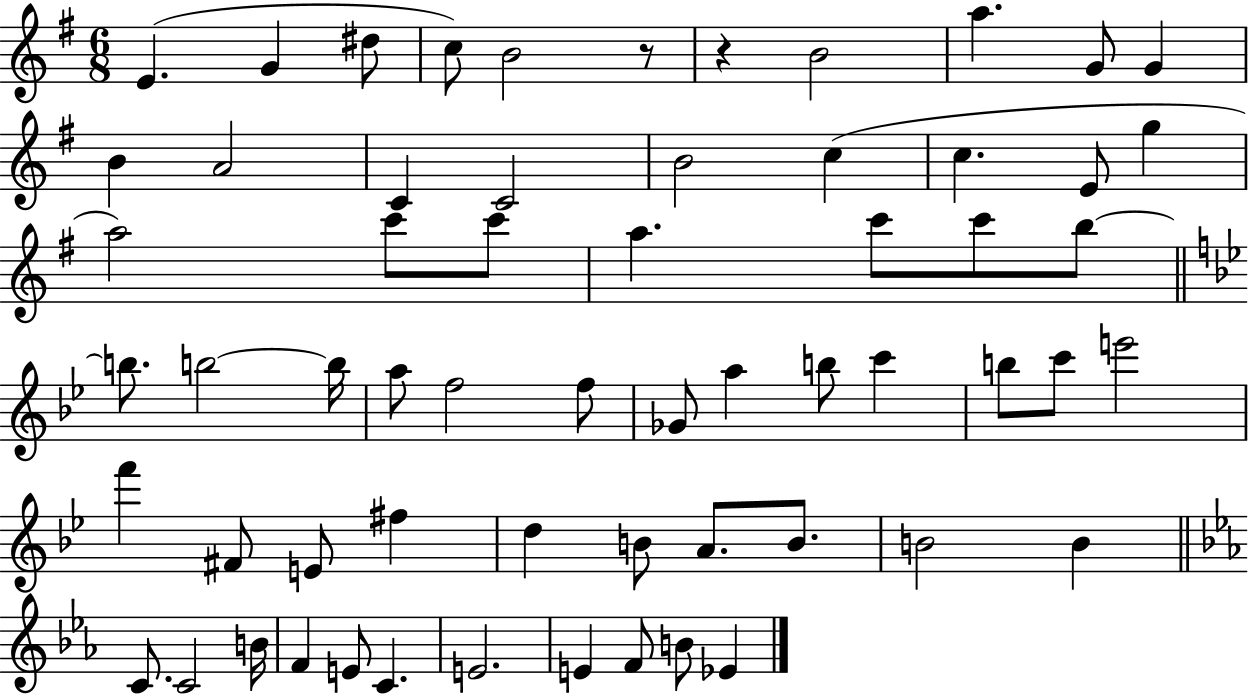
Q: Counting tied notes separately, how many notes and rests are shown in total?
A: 61